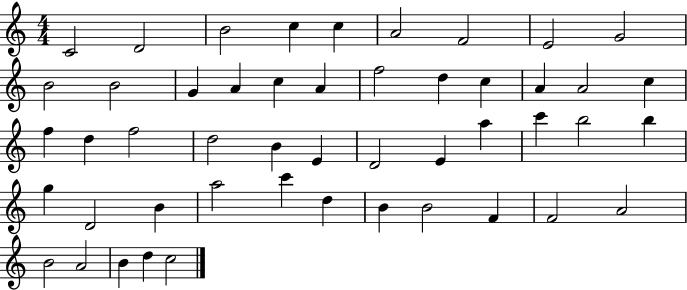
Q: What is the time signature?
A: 4/4